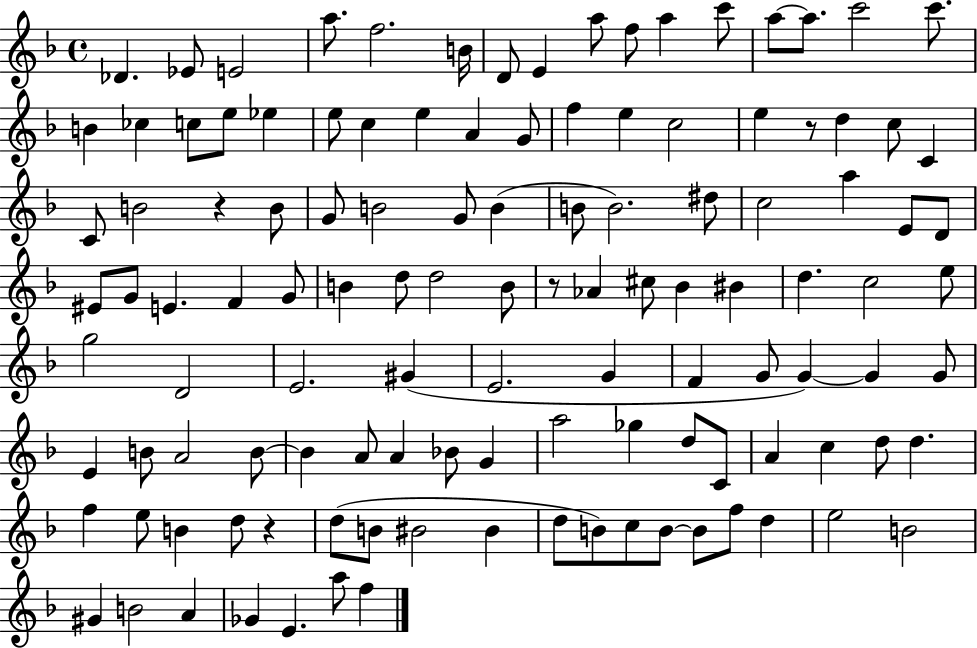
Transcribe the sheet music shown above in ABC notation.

X:1
T:
M:C
L:1/8
K:F
_D3 _E =E4 | a3/2 f6 =B/2 | D E2 a f a2 c' | a- a3/2 c'4 c'3/2 |
=B2 _c2 =c e _e2 | e c2 e2 A2 G | f2 e2 c4 | e2 z d2 c C2 |
C =B4 z2 =B | G =B4 G (=B2 | =B =B6) ^d | c4 a2 E D |
^E G =E3 F2 G | =B2 d d4 =B | z _A2 ^c B2 ^B2 | d3 c4 e |
g4 D4 | E6 (^G2 | E6 G2 | F2 G G2-) G2 G |
E2 =B A4 =B- | =B2 A A2 _B G2 | a4 _g2 d C | A2 c2 d d3 |
f2 e =B2 d z2 | (d =B ^B4 ^B2 | d =B) c =B- =B f d2 | e4 =B4 |
^G2 =B4 A2 | _G2 E3 a f2 |]